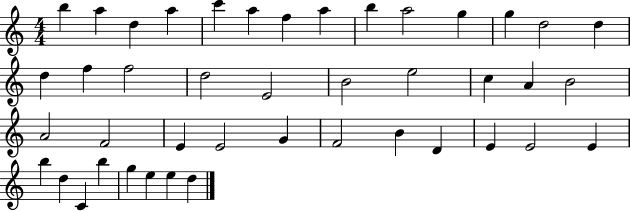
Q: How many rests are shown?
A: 0